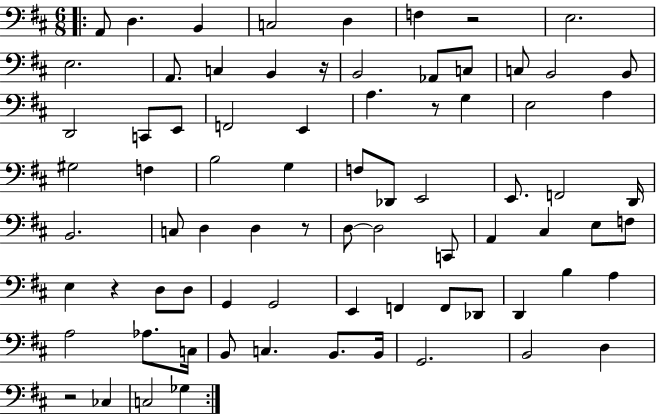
A2/e D3/q. B2/q C3/h D3/q F3/q R/h E3/h. E3/h. A2/e. C3/q B2/q R/s B2/h Ab2/e C3/e C3/e B2/h B2/e D2/h C2/e E2/e F2/h E2/q A3/q. R/e G3/q E3/h A3/q G#3/h F3/q B3/h G3/q F3/e Db2/e E2/h E2/e. F2/h D2/s B2/h. C3/e D3/q D3/q R/e D3/e D3/h C2/e A2/q C#3/q E3/e F3/e E3/q R/q D3/e D3/e G2/q G2/h E2/q F2/q F2/e Db2/e D2/q B3/q A3/q A3/h Ab3/e. C3/s B2/e C3/q. B2/e. B2/s G2/h. B2/h D3/q R/h Cb3/q C3/h Gb3/q